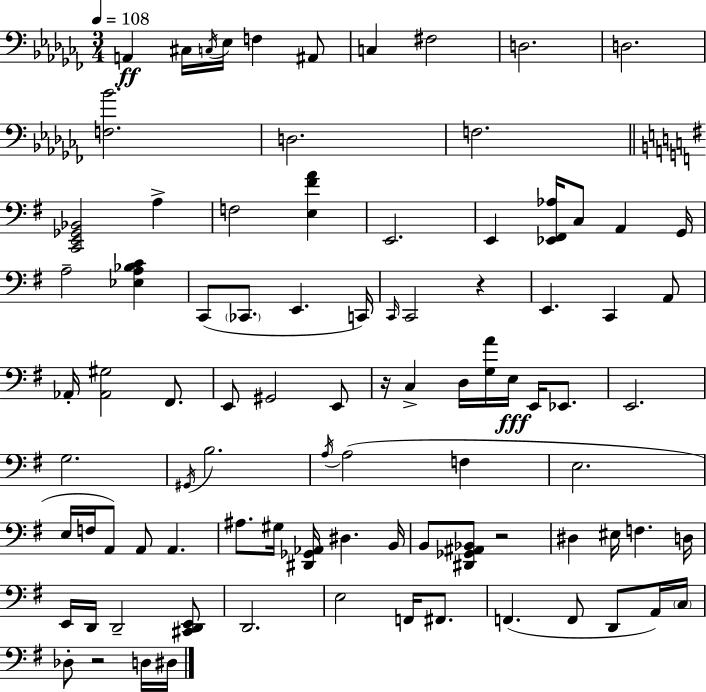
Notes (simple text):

A2/q C#3/s {C3/s} Eb3/s F3/q A#2/e C3/q F#3/h D3/h. D3/h. [F3,Bb4]/h. D3/h. F3/h. [C2,E2,Gb2,Bb2]/h A3/q F3/h [E3,F#4,A4]/q E2/h. E2/q [Eb2,F#2,Ab3]/s C3/e A2/q G2/s A3/h [Eb3,A3,Bb3,C4]/q C2/e Cb2/e. E2/q. C2/s {C2/s} C2/h R/q E2/q. C2/q A2/e Ab2/s [Ab2,G#3]/h F#2/e. E2/e G#2/h E2/e R/s C3/q D3/s [G3,A4]/s E3/s E2/s Eb2/e. E2/h. G3/h. {G#2/s} B3/h. {A3/s} A3/h F3/q E3/h. E3/s F3/s A2/e A2/e A2/q. A#3/e. G#3/s [D#2,Gb2,Ab2]/s D#3/q. B2/s B2/e [D#2,Gb2,A#2,Bb2]/e R/h D#3/q E#3/s F3/q. D3/s E2/s D2/s D2/h [C#2,D2,E2]/e D2/h. E3/h F2/s F#2/e. F2/q. F2/e D2/e A2/s C3/s Db3/e R/h D3/s D#3/s